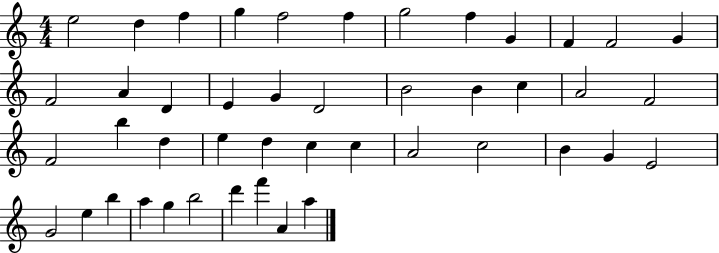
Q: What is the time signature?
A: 4/4